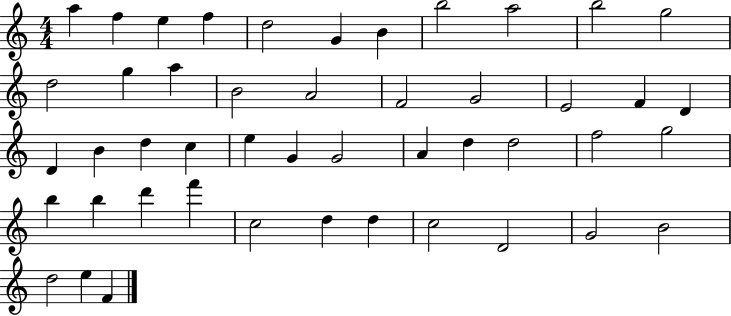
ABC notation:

X:1
T:
M:4/4
L:1/8
K:C
a2 f2 e2 f2 | d4 G2 B2 | b4 a4 | b4 g4 |
d4 g2 a2 | B4 A4 | F4 G4 | E4 F2 D2 |
D2 B2 d2 c2 | e2 G2 G4 | A2 d2 d4 | f4 g4 |
b2 b2 d'2 f'2 | c4 d2 d2 | c4 D4 | G4 B4 |
d4 e2 F2 |]